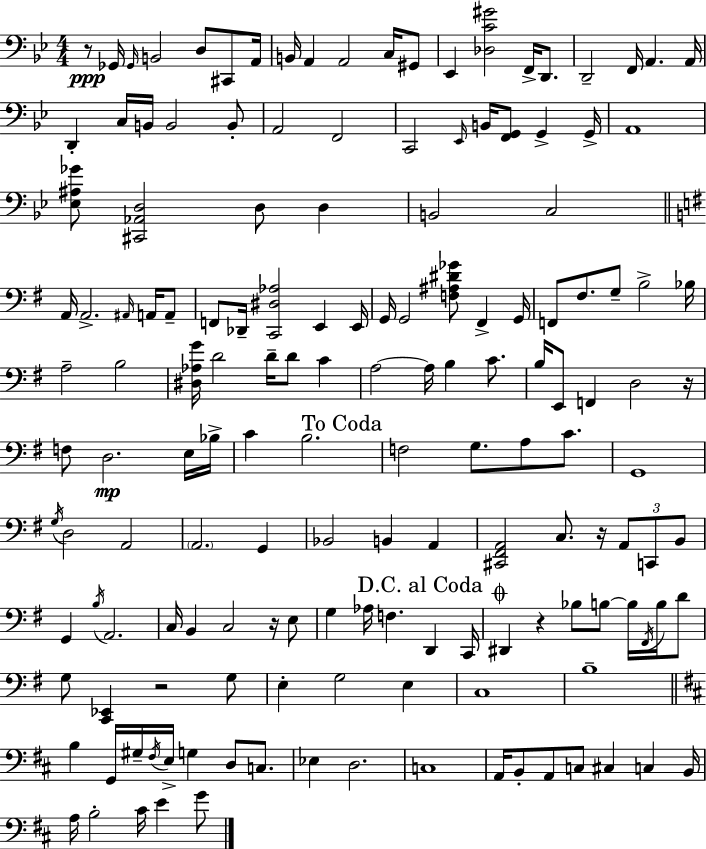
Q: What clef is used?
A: bass